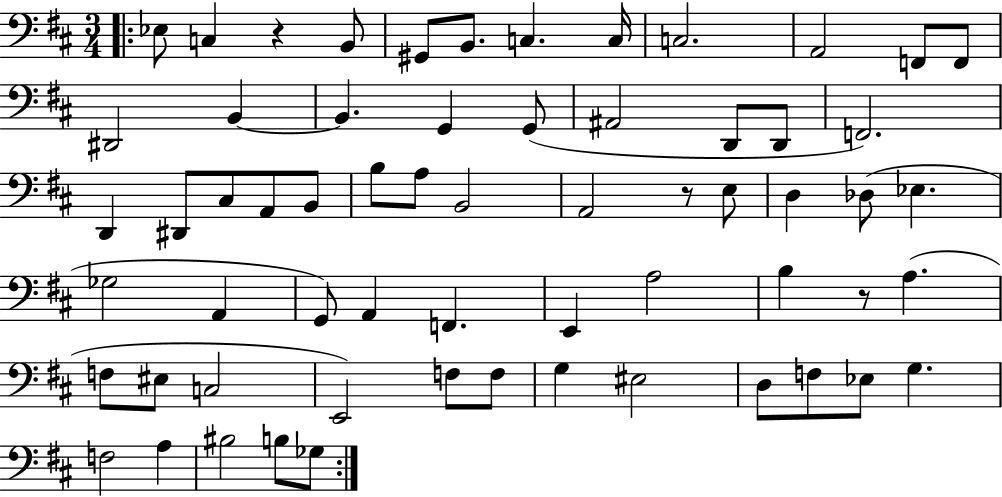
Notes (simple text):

Eb3/e C3/q R/q B2/e G#2/e B2/e. C3/q. C3/s C3/h. A2/h F2/e F2/e D#2/h B2/q B2/q. G2/q G2/e A#2/h D2/e D2/e F2/h. D2/q D#2/e C#3/e A2/e B2/e B3/e A3/e B2/h A2/h R/e E3/e D3/q Db3/e Eb3/q. Gb3/h A2/q G2/e A2/q F2/q. E2/q A3/h B3/q R/e A3/q. F3/e E#3/e C3/h E2/h F3/e F3/e G3/q E#3/h D3/e F3/e Eb3/e G3/q. F3/h A3/q B#3/h B3/e Gb3/e